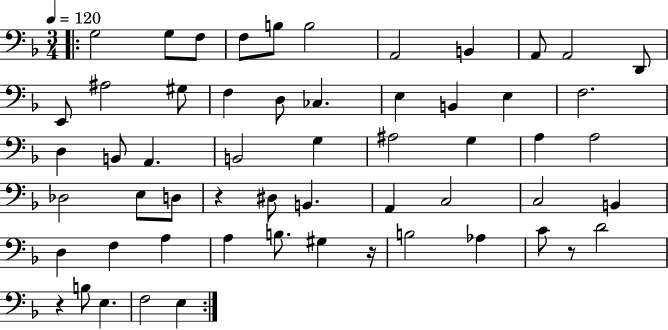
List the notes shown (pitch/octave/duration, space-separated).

G3/h G3/e F3/e F3/e B3/e B3/h A2/h B2/q A2/e A2/h D2/e E2/e A#3/h G#3/e F3/q D3/e Cb3/q. E3/q B2/q E3/q F3/h. D3/q B2/e A2/q. B2/h G3/q A#3/h G3/q A3/q A3/h Db3/h E3/e D3/e R/q D#3/e B2/q. A2/q C3/h C3/h B2/q D3/q F3/q A3/q A3/q B3/e. G#3/q R/s B3/h Ab3/q C4/e R/e D4/h R/q B3/e E3/q. F3/h E3/q